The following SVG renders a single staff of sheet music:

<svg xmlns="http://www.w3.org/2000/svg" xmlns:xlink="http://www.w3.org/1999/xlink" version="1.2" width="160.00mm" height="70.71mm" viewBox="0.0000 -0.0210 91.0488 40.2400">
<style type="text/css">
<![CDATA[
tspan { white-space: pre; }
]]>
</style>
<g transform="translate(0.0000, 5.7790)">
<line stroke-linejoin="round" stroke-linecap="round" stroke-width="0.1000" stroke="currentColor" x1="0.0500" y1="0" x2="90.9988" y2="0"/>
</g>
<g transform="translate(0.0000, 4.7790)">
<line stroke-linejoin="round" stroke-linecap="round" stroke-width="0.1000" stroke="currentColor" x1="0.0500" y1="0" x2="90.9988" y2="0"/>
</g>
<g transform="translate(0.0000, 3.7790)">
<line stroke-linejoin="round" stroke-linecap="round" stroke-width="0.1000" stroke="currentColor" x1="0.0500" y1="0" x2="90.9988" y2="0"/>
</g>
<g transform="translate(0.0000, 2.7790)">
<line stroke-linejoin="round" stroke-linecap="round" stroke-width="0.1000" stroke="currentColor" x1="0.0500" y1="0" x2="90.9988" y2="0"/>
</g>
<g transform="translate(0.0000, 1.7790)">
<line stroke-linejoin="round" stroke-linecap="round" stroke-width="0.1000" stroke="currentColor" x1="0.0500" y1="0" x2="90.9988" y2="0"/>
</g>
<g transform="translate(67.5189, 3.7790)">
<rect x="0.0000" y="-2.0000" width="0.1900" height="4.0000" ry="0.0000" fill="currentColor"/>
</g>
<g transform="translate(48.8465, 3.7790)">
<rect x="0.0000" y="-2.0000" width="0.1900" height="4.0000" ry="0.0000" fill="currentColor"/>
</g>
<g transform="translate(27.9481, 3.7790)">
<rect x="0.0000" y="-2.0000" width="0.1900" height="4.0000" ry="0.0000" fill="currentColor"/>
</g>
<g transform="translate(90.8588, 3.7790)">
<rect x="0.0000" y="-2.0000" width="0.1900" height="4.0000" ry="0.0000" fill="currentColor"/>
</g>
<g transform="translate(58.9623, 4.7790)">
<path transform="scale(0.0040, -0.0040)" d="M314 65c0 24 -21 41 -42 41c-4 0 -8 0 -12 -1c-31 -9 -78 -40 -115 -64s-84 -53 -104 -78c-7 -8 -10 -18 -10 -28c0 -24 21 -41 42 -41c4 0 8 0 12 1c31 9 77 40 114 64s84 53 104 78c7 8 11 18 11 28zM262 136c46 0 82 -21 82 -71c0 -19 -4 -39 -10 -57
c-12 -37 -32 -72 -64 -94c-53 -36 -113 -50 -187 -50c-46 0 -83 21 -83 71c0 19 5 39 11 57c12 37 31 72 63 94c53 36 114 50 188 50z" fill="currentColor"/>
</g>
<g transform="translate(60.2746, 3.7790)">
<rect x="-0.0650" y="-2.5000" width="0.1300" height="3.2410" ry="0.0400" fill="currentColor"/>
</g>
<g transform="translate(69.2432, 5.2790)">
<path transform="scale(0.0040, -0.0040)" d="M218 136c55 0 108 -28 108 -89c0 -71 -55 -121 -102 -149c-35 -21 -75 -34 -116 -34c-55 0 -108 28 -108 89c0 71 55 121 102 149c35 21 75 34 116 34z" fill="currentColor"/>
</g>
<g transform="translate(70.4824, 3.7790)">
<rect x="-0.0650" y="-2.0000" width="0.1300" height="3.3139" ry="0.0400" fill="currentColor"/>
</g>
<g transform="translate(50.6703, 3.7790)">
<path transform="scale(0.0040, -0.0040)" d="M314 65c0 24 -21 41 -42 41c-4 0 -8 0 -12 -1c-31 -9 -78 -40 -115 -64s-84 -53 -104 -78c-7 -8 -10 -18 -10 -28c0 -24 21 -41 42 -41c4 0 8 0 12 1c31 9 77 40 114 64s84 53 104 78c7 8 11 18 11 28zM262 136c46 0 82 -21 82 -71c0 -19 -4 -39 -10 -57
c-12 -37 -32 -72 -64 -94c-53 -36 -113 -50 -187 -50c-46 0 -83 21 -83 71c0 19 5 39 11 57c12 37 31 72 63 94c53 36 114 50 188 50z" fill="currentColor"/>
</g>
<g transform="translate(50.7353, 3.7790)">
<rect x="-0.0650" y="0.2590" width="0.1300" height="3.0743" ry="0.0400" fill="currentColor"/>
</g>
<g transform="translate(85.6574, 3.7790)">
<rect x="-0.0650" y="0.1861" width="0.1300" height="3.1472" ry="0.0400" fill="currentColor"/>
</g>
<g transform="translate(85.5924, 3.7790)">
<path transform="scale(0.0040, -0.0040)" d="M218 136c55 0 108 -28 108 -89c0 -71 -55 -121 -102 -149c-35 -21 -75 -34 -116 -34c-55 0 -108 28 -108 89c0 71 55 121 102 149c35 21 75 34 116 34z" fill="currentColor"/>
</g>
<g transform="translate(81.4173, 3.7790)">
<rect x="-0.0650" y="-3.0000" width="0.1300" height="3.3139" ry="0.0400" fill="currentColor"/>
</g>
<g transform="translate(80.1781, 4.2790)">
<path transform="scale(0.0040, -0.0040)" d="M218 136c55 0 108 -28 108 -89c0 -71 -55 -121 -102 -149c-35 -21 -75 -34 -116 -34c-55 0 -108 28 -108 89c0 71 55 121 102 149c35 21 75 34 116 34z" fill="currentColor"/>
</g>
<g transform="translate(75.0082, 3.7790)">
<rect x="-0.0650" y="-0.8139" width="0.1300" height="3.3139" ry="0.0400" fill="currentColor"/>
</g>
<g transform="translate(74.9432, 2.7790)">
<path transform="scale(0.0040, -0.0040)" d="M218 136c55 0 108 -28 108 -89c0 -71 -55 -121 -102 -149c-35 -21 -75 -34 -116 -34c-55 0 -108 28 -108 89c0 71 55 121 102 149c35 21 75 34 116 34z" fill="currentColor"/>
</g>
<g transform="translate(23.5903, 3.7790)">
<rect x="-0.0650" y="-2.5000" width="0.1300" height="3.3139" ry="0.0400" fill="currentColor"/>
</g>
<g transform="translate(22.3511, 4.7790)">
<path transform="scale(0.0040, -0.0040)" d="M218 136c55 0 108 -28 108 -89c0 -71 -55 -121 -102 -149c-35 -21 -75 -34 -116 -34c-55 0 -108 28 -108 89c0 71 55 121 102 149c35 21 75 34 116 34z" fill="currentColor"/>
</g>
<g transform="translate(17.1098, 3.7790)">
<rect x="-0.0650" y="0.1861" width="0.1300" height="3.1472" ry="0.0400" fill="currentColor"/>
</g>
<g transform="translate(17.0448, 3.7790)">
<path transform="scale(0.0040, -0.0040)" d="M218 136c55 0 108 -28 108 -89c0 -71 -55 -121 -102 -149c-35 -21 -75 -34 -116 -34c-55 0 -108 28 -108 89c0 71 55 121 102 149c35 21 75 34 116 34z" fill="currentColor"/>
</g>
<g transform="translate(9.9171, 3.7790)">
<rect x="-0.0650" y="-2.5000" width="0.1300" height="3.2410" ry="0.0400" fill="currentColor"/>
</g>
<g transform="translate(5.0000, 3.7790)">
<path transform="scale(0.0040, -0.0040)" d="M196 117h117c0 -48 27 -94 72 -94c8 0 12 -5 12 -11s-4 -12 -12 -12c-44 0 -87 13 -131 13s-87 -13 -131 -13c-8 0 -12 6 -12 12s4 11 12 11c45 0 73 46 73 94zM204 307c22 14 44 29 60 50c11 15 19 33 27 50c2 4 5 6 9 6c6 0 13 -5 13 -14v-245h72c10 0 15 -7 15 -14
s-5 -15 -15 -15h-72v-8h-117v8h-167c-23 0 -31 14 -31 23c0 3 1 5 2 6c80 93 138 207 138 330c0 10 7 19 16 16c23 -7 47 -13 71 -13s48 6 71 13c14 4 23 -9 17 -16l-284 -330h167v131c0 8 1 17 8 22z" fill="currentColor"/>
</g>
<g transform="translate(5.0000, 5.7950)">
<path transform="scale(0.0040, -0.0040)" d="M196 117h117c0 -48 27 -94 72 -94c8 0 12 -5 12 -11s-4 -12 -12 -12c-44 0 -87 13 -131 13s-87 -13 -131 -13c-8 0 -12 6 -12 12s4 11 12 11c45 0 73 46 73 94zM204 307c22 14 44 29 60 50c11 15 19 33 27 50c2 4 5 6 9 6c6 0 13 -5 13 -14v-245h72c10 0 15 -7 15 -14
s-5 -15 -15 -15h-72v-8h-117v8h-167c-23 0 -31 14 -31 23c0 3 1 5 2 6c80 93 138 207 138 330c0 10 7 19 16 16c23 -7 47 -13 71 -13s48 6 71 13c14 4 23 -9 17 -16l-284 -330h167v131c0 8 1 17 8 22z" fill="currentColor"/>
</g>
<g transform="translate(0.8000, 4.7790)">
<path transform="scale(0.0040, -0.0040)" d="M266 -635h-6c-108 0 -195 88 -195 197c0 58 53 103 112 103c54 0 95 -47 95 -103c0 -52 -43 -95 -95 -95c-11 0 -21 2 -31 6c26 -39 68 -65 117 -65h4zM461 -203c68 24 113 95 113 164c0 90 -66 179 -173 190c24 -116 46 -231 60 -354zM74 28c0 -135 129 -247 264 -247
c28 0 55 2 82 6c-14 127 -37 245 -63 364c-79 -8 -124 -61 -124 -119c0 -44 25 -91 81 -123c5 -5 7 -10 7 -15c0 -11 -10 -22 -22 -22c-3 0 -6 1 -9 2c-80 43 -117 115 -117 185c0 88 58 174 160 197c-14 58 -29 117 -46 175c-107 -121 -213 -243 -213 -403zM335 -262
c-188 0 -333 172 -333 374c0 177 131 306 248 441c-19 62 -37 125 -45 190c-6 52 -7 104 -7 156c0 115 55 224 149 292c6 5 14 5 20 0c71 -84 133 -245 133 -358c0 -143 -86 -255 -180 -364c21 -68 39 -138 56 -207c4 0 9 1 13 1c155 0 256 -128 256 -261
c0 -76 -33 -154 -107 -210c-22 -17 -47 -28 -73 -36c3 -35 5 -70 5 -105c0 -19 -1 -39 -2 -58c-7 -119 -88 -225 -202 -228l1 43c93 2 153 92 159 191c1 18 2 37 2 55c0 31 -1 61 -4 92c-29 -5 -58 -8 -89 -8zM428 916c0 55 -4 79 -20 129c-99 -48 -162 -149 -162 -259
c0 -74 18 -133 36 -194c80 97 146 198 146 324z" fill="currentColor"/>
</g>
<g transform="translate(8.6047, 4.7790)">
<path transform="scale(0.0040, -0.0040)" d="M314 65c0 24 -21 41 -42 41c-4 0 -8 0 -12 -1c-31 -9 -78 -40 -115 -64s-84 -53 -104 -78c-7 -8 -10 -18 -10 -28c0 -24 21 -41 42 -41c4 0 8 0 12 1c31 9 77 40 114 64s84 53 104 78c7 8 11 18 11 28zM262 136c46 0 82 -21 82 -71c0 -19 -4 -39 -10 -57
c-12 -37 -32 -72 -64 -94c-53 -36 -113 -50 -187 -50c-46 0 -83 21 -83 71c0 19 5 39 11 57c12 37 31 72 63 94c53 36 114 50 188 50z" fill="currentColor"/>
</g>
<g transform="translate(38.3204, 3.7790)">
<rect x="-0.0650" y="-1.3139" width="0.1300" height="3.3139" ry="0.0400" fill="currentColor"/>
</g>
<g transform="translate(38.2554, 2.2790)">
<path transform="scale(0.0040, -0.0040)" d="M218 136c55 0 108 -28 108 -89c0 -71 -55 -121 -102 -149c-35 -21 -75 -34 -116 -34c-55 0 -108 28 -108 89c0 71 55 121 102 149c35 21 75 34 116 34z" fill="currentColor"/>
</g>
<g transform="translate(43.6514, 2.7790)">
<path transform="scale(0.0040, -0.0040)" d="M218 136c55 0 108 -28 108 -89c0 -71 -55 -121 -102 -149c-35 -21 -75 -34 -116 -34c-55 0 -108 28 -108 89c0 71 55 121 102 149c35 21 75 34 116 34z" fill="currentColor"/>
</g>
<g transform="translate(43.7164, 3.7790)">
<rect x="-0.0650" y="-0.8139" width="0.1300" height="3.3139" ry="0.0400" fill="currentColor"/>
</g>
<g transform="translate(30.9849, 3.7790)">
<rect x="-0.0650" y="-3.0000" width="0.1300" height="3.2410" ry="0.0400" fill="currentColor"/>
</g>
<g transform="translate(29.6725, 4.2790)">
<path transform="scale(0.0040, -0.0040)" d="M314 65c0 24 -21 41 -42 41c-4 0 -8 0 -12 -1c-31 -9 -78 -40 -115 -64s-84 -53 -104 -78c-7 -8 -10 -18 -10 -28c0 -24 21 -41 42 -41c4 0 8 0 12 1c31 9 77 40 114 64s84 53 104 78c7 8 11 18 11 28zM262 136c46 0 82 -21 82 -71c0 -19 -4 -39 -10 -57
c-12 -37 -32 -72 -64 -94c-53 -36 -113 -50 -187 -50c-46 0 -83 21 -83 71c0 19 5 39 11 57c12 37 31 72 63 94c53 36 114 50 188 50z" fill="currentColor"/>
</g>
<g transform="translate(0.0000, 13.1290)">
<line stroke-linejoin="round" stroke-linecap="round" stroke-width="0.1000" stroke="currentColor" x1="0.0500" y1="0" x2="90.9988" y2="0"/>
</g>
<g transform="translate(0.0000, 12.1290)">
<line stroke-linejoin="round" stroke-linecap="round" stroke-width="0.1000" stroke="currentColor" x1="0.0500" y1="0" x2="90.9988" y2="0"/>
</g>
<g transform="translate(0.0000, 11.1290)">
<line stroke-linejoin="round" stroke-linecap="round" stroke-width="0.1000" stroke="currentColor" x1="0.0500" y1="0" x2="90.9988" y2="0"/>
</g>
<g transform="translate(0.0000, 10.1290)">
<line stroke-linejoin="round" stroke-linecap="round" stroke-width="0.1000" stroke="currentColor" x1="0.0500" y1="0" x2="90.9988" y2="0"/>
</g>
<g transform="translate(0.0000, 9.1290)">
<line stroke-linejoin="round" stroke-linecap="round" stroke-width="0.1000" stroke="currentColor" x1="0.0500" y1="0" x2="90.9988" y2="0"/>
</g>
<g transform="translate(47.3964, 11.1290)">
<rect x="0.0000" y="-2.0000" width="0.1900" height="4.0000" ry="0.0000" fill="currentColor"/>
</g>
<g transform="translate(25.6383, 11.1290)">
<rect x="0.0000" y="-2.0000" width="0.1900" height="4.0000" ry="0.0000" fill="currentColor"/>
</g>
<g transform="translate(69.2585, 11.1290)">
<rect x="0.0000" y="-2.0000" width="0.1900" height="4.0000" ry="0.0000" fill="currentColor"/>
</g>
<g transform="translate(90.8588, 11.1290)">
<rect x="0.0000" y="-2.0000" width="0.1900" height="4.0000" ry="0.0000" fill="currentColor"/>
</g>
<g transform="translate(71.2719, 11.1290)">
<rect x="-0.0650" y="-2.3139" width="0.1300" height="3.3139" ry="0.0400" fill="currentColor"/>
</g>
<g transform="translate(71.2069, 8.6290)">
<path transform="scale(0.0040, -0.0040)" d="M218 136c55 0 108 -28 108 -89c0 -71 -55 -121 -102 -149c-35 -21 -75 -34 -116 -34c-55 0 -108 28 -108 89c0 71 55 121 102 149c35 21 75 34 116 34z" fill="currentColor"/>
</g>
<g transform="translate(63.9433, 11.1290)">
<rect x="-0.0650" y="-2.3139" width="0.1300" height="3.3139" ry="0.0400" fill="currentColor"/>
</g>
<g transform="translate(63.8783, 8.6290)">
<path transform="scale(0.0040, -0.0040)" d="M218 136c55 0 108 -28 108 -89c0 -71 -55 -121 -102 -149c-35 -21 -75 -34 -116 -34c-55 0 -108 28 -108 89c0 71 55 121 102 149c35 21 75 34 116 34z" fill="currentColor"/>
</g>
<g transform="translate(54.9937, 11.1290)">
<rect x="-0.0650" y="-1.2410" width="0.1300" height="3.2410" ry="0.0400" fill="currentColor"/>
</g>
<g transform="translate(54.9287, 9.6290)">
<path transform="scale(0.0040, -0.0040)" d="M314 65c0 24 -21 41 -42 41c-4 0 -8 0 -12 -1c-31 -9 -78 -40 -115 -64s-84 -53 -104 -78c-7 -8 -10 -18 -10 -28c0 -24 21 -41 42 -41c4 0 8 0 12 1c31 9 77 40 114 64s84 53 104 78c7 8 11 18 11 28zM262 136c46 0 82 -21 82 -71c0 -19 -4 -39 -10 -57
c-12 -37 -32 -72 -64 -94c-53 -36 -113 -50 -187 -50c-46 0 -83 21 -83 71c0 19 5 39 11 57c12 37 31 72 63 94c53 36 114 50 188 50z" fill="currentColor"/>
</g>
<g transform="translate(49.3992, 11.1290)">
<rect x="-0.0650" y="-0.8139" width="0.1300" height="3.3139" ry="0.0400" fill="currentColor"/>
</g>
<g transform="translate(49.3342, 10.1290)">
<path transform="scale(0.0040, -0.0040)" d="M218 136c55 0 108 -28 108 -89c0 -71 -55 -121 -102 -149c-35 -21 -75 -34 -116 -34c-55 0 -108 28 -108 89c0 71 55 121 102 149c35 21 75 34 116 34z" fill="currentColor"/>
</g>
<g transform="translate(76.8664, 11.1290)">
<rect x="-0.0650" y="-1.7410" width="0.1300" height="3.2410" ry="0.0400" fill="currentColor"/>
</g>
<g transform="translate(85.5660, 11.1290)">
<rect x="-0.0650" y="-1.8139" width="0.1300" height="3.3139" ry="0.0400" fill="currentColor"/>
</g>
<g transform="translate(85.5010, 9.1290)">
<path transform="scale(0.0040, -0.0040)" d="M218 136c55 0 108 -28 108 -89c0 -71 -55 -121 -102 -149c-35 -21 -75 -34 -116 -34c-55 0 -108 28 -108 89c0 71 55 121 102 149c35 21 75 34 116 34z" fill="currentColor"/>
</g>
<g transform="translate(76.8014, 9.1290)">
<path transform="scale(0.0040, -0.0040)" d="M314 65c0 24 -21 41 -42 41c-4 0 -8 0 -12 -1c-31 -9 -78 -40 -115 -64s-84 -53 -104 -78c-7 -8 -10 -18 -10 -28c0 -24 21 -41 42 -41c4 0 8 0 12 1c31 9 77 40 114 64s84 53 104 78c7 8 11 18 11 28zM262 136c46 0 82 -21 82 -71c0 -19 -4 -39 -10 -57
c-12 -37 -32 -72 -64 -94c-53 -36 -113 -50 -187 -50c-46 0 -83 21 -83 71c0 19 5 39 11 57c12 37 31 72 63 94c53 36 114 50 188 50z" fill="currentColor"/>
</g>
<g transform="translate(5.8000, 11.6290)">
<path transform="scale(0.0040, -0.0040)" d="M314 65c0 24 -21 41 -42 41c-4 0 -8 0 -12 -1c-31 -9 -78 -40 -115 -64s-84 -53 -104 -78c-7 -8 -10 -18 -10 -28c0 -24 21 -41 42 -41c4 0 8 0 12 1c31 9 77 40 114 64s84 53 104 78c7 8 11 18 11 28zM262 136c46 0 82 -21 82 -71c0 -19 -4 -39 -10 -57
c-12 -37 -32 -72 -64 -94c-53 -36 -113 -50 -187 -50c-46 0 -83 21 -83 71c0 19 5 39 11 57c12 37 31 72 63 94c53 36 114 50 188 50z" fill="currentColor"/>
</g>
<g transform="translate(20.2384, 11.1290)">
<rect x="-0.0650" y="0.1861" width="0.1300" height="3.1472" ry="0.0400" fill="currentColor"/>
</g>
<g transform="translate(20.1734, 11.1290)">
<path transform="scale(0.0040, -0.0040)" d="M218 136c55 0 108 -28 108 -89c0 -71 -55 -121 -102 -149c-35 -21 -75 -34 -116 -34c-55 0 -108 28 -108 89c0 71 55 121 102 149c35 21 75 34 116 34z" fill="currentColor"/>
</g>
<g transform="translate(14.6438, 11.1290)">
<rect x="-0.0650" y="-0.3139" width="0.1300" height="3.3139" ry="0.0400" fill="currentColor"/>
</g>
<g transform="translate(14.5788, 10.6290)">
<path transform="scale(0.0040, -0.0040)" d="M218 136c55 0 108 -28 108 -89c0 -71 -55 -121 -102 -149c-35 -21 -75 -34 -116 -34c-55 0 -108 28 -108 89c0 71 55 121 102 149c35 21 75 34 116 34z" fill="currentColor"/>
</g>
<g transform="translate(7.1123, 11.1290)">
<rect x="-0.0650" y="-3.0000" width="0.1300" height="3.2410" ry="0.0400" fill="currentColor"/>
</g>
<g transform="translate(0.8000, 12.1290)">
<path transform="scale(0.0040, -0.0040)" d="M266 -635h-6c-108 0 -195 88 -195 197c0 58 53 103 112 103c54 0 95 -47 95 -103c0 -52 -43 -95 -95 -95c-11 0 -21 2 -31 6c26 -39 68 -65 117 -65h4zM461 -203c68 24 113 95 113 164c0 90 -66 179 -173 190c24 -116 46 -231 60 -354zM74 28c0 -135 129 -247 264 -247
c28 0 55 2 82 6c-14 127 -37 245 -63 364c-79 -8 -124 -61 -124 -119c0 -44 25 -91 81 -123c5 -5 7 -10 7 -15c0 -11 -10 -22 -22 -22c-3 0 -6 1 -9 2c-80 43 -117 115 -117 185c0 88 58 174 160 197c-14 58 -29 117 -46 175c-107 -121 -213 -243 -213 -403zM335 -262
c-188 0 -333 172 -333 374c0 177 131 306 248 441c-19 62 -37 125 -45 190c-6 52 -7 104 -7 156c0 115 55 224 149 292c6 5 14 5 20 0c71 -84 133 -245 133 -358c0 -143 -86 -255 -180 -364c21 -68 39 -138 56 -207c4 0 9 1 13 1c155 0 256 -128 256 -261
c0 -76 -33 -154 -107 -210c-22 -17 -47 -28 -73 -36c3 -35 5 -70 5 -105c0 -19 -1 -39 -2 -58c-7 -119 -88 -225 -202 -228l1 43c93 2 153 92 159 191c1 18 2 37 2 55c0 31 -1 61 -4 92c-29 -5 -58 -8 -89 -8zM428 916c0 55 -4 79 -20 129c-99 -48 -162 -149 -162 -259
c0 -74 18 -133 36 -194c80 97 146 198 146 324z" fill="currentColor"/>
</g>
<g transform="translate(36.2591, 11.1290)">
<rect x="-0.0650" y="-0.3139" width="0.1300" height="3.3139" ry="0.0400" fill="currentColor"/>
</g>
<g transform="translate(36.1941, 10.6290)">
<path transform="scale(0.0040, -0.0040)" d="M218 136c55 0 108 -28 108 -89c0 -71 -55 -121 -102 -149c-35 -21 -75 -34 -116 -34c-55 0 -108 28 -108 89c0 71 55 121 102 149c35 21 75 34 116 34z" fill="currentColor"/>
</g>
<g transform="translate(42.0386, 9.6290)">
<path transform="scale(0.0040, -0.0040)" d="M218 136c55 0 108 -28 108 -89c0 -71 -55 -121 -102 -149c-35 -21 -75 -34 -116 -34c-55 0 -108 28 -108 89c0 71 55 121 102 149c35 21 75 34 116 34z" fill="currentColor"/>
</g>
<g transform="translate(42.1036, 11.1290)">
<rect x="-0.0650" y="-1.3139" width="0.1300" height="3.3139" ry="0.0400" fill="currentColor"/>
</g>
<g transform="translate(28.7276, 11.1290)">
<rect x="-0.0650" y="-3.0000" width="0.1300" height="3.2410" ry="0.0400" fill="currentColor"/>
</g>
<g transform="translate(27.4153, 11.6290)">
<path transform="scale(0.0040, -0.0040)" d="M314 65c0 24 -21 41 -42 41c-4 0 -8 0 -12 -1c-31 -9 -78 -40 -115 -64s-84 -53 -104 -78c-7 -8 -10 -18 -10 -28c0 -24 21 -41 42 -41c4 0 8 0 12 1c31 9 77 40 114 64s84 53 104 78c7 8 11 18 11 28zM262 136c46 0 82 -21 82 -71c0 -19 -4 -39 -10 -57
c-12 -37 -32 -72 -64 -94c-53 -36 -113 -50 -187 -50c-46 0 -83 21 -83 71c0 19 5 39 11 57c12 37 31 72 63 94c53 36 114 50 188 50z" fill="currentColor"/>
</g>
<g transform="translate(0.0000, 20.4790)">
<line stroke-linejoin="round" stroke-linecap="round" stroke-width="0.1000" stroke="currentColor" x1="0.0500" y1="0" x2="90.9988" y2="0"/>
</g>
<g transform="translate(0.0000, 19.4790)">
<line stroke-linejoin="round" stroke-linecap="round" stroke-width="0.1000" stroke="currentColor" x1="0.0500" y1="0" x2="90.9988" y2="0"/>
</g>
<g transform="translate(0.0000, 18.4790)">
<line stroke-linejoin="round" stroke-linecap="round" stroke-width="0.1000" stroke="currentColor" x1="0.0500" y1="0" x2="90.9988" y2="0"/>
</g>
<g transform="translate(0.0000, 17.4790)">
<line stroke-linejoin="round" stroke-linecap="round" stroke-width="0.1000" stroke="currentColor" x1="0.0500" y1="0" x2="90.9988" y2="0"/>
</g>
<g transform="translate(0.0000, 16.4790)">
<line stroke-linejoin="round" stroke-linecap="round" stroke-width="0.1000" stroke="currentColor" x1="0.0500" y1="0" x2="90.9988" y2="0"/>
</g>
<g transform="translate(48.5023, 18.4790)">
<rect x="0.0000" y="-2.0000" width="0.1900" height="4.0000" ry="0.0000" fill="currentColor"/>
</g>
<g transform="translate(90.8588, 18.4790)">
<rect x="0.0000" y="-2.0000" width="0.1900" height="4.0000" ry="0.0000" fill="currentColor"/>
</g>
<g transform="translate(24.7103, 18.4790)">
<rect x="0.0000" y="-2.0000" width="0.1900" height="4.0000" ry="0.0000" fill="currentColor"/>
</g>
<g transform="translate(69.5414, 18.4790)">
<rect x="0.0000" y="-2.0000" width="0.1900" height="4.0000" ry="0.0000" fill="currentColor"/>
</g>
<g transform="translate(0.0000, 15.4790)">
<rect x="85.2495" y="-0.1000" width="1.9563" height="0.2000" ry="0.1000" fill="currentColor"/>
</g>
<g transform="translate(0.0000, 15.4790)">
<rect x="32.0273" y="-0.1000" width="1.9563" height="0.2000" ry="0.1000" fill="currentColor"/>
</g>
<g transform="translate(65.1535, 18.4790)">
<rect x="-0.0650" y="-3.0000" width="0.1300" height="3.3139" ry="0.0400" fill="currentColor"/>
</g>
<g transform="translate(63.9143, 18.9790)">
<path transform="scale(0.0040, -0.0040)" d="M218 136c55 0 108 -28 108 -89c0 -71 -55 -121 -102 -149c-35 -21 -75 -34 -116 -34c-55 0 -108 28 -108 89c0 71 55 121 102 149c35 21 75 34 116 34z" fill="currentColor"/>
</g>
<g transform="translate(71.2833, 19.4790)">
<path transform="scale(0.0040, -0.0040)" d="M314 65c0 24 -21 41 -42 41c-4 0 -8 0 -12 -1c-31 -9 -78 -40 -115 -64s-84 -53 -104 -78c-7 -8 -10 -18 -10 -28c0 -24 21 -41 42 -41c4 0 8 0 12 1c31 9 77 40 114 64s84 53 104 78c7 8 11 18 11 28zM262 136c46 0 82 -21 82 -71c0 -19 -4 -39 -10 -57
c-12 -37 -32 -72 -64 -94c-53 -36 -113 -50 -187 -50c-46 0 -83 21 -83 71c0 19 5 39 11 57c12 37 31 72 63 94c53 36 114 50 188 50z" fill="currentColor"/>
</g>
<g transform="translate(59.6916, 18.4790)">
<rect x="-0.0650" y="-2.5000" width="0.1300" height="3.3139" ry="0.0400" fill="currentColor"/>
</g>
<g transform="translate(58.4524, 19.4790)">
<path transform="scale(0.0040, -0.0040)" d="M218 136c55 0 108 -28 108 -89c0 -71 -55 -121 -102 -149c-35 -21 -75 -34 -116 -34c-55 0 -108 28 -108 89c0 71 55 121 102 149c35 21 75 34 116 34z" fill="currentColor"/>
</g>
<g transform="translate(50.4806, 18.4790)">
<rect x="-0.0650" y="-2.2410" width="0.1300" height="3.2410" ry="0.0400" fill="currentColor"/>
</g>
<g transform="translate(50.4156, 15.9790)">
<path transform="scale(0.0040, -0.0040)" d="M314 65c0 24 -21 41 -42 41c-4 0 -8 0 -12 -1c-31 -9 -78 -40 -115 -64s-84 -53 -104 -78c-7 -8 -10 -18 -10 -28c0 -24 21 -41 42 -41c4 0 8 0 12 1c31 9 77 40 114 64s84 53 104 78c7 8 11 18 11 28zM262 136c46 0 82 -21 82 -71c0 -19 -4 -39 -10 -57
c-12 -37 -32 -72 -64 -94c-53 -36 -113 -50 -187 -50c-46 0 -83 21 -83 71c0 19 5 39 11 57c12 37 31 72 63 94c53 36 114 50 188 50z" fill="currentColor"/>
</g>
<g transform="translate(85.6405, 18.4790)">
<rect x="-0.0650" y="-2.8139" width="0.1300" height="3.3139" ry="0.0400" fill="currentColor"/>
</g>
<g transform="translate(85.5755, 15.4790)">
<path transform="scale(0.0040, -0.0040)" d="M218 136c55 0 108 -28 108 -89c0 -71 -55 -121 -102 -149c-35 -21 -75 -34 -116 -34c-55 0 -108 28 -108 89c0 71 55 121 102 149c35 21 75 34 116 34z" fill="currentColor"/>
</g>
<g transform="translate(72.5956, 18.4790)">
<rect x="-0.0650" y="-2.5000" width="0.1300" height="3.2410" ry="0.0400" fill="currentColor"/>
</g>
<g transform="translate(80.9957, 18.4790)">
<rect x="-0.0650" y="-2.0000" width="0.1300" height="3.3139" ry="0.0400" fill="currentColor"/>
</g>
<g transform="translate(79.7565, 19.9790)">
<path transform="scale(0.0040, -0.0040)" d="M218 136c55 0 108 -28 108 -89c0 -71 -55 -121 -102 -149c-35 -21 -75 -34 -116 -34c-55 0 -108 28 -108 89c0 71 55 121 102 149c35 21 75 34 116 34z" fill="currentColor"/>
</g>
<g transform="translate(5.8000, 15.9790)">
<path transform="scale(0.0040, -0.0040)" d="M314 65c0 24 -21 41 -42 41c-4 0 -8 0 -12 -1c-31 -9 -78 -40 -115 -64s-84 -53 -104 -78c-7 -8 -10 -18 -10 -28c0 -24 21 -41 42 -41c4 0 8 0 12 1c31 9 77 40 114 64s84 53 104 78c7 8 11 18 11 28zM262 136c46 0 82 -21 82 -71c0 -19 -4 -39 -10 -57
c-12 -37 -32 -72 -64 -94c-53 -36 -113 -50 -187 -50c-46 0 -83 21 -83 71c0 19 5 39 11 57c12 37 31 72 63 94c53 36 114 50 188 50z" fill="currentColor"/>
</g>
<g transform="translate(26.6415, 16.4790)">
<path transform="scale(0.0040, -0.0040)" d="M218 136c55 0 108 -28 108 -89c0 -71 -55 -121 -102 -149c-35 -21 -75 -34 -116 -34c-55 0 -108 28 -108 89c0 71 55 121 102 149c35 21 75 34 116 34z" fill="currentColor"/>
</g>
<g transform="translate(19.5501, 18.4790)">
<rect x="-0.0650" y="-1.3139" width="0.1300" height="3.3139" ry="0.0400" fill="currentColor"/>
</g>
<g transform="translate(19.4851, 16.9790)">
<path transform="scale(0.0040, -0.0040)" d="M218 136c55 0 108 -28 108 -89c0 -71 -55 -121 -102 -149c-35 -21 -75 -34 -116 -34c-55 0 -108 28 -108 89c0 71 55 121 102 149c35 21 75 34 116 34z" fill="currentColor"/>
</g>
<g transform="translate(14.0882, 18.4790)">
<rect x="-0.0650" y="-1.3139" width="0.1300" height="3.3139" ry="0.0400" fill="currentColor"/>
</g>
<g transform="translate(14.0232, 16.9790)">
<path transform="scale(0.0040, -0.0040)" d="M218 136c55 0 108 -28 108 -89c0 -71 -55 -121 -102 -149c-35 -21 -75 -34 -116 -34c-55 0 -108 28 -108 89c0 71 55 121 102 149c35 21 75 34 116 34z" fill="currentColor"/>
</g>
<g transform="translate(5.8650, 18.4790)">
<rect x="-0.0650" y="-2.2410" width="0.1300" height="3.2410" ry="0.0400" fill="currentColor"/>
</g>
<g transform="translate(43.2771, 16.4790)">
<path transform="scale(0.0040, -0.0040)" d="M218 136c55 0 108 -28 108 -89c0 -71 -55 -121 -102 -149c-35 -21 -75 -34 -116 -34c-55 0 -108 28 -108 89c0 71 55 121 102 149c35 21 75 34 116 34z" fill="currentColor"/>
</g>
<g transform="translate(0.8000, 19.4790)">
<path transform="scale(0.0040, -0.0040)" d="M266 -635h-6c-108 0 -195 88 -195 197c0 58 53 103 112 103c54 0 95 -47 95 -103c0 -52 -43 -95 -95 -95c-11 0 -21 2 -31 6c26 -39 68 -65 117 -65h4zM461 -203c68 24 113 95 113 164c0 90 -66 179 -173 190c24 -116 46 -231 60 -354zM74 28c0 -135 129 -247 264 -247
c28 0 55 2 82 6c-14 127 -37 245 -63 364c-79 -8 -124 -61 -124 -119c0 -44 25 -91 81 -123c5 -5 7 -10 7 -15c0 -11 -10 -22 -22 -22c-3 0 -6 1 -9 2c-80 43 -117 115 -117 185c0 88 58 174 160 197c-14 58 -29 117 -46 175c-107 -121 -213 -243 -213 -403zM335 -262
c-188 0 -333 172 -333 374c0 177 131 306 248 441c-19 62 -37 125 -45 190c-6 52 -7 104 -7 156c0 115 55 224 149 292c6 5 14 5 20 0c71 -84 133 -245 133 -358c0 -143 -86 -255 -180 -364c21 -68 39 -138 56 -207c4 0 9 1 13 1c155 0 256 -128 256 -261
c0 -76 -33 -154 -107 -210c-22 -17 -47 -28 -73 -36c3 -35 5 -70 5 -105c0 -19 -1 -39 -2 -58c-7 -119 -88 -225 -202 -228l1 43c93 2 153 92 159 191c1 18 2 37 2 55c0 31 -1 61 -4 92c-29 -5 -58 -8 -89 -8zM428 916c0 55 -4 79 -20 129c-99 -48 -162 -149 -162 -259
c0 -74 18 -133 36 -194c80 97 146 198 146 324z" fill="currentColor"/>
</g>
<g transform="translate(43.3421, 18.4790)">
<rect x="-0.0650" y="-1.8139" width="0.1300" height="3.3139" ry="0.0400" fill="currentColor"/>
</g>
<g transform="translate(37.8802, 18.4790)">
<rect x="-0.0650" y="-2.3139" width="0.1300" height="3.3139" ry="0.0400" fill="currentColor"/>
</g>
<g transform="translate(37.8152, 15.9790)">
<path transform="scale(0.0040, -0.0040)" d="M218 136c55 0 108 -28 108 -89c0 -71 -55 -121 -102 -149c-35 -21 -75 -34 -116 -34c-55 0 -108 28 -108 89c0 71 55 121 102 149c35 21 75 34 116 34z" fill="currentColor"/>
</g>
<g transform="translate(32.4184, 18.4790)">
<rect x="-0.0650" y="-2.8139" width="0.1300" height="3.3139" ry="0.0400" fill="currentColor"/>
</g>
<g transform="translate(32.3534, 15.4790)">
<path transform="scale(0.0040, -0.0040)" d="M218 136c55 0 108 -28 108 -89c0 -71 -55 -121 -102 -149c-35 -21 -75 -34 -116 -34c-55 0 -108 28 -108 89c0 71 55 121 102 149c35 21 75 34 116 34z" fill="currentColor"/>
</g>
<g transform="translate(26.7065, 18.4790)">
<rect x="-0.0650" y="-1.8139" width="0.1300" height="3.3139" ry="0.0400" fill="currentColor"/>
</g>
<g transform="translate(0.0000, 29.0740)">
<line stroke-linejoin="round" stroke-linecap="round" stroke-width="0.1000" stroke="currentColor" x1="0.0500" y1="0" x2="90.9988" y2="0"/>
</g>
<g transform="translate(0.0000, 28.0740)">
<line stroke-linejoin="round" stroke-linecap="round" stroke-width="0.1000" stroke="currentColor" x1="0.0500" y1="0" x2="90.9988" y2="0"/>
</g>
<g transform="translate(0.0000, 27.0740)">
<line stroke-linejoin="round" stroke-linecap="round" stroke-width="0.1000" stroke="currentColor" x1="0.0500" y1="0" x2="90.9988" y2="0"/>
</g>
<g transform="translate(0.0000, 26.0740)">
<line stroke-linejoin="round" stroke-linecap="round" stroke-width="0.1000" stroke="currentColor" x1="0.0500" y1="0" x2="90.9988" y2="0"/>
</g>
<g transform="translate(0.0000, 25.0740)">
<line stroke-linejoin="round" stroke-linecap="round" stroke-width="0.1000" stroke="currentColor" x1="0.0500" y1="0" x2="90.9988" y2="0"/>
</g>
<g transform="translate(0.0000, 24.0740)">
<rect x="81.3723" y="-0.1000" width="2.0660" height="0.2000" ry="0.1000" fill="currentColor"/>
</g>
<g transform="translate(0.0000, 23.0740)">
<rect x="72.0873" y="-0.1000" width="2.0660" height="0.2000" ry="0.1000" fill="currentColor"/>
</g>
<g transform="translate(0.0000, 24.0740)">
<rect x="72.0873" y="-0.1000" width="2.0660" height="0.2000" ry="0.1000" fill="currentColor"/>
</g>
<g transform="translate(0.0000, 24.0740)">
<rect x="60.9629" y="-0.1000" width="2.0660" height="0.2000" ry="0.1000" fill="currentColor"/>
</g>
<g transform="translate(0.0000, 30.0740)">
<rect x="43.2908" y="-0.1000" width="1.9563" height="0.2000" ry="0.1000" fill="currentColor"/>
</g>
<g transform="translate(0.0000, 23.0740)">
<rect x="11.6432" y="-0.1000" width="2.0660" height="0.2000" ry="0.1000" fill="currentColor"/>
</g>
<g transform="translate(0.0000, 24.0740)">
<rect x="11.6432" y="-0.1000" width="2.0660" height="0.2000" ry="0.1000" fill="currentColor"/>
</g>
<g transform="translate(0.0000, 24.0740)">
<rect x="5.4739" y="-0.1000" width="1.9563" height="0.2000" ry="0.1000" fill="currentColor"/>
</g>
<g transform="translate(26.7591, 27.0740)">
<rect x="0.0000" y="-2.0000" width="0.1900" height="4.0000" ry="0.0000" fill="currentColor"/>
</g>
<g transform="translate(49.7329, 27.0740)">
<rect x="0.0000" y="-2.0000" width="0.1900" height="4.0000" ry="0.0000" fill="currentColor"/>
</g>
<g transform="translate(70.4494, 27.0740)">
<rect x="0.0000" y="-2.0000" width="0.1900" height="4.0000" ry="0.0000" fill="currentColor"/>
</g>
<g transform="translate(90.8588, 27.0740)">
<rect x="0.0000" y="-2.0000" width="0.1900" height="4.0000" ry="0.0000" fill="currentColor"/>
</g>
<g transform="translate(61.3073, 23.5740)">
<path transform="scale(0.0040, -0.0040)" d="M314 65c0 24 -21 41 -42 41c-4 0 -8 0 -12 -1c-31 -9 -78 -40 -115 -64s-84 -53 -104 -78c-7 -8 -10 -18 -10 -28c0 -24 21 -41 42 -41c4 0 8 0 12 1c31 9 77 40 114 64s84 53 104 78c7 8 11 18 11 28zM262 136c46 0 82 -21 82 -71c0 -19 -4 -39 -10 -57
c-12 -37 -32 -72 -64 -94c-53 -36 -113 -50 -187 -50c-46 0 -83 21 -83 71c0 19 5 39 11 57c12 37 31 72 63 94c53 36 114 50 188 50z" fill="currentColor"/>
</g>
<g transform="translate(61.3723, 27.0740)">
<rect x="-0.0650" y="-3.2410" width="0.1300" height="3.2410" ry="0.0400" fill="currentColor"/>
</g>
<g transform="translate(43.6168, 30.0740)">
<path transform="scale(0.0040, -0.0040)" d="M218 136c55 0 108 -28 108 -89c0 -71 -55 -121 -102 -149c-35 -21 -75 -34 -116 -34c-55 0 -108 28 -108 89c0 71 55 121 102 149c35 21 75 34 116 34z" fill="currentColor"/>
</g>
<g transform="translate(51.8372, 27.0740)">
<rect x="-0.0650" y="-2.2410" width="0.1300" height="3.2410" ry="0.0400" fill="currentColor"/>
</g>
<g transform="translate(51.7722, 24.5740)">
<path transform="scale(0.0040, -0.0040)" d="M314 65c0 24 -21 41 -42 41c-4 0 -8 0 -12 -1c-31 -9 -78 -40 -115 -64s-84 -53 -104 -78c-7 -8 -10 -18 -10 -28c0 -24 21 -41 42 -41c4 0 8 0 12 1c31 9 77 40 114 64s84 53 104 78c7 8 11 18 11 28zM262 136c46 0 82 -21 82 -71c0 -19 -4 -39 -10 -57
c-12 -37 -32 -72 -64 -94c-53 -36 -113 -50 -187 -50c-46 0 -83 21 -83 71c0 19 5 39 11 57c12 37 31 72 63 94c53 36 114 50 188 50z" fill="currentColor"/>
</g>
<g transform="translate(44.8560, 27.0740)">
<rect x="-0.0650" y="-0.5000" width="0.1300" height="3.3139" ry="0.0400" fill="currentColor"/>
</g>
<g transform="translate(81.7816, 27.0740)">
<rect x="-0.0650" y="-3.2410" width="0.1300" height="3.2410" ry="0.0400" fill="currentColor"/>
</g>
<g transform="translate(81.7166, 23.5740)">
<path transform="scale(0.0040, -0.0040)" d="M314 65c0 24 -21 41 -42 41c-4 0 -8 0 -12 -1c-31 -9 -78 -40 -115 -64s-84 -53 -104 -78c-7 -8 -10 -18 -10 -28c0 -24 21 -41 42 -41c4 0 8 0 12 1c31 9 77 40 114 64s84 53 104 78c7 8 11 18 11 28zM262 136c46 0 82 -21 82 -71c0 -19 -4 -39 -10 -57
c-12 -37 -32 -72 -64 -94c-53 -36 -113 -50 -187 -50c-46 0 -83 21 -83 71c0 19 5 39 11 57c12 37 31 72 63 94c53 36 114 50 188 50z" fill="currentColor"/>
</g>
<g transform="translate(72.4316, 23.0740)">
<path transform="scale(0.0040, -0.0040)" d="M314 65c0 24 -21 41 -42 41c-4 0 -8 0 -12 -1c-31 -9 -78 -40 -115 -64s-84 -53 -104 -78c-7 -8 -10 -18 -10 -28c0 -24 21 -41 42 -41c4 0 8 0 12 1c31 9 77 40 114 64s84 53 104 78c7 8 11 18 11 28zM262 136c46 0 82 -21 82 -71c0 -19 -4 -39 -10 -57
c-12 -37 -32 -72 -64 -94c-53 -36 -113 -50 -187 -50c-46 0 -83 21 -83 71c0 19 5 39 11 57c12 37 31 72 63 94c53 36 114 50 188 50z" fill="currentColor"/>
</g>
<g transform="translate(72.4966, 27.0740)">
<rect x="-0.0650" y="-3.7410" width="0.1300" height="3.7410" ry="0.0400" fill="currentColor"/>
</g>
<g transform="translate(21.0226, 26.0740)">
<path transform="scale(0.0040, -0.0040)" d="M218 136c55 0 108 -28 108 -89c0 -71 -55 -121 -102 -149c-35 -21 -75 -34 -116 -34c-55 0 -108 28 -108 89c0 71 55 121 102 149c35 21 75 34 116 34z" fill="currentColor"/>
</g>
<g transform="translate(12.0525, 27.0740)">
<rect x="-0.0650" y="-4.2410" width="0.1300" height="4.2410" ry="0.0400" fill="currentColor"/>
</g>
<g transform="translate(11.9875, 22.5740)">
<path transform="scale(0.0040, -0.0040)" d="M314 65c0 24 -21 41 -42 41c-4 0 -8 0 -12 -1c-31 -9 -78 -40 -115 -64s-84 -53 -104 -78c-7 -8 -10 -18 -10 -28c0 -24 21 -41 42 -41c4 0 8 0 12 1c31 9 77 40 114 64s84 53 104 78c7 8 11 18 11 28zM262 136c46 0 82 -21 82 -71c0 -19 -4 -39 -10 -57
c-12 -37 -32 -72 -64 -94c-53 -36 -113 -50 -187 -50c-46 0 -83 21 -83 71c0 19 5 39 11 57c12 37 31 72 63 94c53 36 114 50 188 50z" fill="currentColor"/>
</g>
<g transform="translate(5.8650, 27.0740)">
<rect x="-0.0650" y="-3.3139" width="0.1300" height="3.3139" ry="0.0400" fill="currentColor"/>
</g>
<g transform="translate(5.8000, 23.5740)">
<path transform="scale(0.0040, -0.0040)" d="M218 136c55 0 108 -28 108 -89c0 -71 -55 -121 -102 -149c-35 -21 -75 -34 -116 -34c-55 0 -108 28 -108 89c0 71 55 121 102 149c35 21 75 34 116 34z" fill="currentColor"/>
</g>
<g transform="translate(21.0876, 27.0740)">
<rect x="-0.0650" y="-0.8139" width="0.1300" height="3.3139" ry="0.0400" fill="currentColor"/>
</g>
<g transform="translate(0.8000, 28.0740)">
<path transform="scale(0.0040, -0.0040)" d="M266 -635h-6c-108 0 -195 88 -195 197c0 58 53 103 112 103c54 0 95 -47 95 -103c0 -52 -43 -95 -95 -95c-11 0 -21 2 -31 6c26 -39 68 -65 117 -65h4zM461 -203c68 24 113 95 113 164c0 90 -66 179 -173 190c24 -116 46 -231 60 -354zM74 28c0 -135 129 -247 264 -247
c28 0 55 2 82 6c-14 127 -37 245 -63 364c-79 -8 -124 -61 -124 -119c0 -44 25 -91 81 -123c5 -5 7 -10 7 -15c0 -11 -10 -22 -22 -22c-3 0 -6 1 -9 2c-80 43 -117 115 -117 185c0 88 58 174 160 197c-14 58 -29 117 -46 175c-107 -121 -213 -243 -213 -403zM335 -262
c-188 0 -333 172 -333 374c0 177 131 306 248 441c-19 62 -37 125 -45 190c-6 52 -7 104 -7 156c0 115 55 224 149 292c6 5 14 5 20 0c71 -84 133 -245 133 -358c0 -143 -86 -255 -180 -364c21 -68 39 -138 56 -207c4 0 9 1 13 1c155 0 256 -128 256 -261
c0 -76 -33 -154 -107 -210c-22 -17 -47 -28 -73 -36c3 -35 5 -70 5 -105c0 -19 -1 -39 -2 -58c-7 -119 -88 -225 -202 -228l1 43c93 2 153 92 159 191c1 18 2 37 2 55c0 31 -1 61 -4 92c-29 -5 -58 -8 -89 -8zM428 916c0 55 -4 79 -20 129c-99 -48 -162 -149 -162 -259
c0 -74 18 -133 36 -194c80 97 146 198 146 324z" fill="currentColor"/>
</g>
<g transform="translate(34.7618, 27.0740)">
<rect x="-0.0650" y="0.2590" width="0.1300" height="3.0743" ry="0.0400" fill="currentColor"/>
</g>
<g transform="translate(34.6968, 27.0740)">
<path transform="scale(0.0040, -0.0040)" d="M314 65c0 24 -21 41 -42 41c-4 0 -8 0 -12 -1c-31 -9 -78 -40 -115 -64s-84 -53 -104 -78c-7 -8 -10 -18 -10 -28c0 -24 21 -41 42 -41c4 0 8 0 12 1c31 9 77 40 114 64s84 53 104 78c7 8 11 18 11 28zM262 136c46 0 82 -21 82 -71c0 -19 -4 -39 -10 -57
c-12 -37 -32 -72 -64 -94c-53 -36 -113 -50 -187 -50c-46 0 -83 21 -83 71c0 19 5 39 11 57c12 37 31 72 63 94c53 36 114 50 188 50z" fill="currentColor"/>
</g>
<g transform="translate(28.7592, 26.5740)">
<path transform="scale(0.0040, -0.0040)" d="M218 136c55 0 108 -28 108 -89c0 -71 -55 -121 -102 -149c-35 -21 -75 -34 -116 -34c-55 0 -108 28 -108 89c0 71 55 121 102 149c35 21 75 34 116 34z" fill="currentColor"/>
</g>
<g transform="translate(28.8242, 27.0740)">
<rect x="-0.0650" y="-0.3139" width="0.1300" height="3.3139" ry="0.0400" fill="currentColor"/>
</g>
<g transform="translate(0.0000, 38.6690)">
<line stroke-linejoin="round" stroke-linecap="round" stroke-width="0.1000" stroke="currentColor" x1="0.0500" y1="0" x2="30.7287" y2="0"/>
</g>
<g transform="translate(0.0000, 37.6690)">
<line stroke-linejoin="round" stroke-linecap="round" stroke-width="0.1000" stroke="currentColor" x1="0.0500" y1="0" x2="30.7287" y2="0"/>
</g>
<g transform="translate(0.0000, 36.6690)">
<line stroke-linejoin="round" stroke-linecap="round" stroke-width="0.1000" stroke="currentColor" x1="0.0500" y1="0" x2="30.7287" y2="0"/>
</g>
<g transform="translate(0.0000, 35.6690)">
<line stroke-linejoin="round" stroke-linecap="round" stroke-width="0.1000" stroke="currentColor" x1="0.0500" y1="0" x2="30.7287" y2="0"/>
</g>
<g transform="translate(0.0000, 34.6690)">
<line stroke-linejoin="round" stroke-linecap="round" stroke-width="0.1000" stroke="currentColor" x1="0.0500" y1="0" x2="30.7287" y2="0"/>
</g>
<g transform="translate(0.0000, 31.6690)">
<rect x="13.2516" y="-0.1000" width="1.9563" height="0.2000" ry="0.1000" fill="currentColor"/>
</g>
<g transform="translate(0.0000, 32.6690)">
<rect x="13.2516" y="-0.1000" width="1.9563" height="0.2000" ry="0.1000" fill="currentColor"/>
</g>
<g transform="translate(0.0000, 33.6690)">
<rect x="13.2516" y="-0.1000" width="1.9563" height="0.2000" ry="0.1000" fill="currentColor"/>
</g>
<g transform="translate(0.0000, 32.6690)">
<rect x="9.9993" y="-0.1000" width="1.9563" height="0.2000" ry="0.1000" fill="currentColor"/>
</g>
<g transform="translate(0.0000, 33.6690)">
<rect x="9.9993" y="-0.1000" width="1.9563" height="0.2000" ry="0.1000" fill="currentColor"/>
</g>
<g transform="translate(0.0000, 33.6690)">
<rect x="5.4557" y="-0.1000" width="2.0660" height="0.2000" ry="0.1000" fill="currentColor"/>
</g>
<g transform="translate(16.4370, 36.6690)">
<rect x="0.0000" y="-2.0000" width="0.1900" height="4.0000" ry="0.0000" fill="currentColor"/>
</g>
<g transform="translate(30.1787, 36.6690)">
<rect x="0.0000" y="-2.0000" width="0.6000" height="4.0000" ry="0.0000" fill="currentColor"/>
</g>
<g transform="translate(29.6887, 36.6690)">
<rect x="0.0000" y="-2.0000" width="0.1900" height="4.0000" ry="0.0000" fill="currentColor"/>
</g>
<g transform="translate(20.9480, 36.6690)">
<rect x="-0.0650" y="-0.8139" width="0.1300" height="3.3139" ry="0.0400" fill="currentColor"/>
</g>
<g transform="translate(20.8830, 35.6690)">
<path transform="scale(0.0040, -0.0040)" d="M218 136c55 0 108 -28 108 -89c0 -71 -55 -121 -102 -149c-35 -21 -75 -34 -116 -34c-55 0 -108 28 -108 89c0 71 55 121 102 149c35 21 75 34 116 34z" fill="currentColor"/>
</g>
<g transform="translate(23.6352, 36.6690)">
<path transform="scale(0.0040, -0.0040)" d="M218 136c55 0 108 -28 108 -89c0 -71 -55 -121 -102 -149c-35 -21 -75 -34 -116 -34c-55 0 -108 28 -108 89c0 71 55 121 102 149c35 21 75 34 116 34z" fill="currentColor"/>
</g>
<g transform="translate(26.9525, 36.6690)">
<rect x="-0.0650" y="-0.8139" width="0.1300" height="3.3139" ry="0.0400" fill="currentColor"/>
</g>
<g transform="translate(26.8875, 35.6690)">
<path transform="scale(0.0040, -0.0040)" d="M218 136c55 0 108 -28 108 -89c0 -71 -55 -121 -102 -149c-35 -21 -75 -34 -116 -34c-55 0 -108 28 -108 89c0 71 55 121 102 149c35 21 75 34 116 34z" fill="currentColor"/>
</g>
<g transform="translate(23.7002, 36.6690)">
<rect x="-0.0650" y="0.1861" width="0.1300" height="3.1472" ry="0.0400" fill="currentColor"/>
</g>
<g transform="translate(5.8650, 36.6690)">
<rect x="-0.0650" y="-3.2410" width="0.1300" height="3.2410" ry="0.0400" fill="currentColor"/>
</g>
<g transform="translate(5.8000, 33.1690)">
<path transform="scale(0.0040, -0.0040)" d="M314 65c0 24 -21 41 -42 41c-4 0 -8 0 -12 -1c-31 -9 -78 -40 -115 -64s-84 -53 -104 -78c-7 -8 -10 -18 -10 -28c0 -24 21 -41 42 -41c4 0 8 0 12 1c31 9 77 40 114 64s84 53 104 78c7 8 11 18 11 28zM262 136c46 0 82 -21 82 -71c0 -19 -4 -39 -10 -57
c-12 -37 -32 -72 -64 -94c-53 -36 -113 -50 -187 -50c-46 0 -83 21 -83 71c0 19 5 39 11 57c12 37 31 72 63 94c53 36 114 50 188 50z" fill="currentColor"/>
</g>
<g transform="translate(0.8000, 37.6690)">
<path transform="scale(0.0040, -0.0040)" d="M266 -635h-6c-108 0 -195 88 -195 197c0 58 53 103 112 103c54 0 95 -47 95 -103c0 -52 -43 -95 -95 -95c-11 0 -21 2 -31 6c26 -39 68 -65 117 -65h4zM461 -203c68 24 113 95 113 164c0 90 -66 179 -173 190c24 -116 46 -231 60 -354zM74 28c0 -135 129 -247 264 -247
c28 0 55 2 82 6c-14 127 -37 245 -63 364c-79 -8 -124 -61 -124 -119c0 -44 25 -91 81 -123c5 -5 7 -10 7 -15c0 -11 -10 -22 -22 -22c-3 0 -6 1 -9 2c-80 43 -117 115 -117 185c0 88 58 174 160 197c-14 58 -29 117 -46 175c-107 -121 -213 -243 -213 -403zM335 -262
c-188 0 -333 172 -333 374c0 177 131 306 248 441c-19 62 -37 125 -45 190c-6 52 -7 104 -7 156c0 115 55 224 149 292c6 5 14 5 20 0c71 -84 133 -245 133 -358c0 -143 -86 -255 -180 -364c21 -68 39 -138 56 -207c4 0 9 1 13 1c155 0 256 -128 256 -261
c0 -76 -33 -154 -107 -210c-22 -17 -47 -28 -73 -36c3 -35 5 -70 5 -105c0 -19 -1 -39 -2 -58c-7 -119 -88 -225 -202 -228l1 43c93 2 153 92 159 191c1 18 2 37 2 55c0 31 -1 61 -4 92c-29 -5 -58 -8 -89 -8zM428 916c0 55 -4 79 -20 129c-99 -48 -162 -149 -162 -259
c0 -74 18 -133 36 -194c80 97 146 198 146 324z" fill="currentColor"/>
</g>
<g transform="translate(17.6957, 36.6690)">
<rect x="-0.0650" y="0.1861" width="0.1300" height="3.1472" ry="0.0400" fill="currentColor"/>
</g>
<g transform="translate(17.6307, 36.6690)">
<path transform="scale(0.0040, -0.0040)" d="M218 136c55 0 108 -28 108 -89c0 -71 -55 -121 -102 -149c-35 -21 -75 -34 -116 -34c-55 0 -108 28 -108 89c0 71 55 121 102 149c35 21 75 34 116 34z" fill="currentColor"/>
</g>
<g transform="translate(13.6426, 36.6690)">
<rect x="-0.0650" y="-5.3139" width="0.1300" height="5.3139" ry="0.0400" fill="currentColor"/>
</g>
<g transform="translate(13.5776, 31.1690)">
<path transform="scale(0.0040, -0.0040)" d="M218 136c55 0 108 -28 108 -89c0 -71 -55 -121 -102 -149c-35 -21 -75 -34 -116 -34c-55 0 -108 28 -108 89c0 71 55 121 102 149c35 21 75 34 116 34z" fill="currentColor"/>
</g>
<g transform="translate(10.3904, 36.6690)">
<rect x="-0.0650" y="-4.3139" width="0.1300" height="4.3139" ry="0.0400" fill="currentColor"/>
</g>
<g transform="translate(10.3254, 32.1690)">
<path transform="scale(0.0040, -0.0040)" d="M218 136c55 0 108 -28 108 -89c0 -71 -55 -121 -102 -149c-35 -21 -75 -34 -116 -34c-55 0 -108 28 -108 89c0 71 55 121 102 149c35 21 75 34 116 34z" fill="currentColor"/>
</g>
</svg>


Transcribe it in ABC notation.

X:1
T:
M:4/4
L:1/8
K:C
G4 B2 G2 | A4 e2 d2 | B4 G4 | F2 d2 A2 B2 |
A4 c2 B2 | A4 c2 e2 | d2 e4 g2 | g2 f4 f2 |
g4 e2 e2 | f2 a2 g2 f2 | g4 G2 A2 | G4 F2 a2 |
b2 d'4 d2 | c2 B4 C2 | g4 b4 | c'4 b4 |
b4 d'2 f'2 | B2 d2 B2 d2 |]